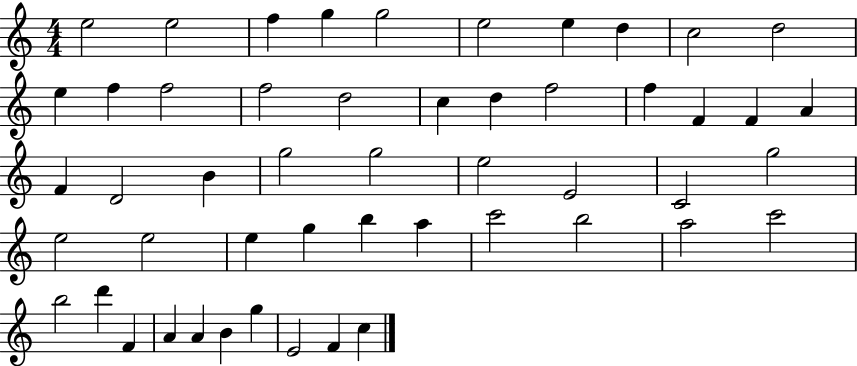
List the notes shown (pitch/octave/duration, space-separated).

E5/h E5/h F5/q G5/q G5/h E5/h E5/q D5/q C5/h D5/h E5/q F5/q F5/h F5/h D5/h C5/q D5/q F5/h F5/q F4/q F4/q A4/q F4/q D4/h B4/q G5/h G5/h E5/h E4/h C4/h G5/h E5/h E5/h E5/q G5/q B5/q A5/q C6/h B5/h A5/h C6/h B5/h D6/q F4/q A4/q A4/q B4/q G5/q E4/h F4/q C5/q